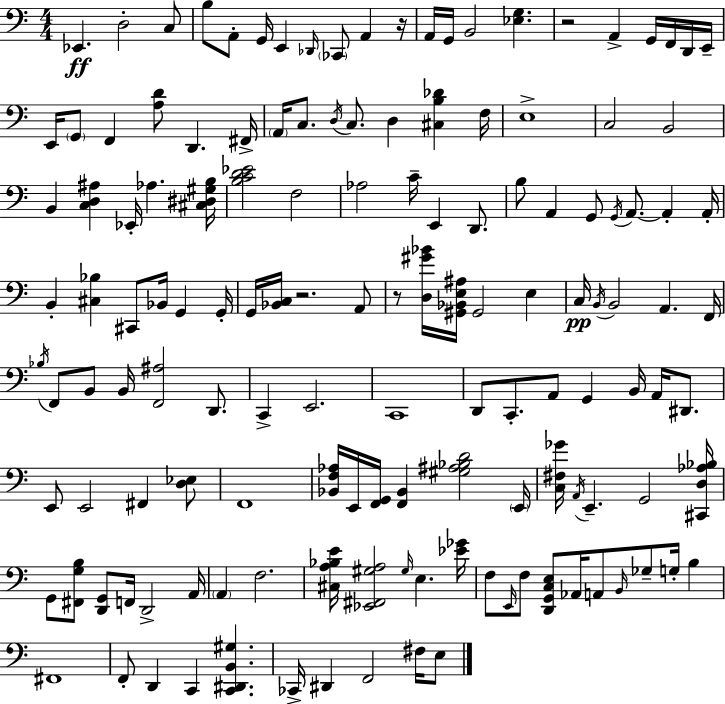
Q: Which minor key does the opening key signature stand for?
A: A minor